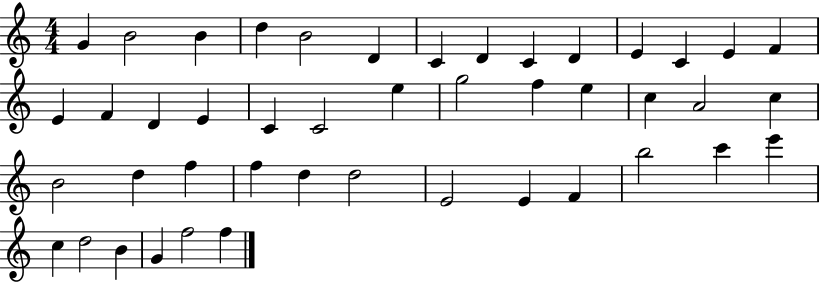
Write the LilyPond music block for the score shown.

{
  \clef treble
  \numericTimeSignature
  \time 4/4
  \key c \major
  g'4 b'2 b'4 | d''4 b'2 d'4 | c'4 d'4 c'4 d'4 | e'4 c'4 e'4 f'4 | \break e'4 f'4 d'4 e'4 | c'4 c'2 e''4 | g''2 f''4 e''4 | c''4 a'2 c''4 | \break b'2 d''4 f''4 | f''4 d''4 d''2 | e'2 e'4 f'4 | b''2 c'''4 e'''4 | \break c''4 d''2 b'4 | g'4 f''2 f''4 | \bar "|."
}